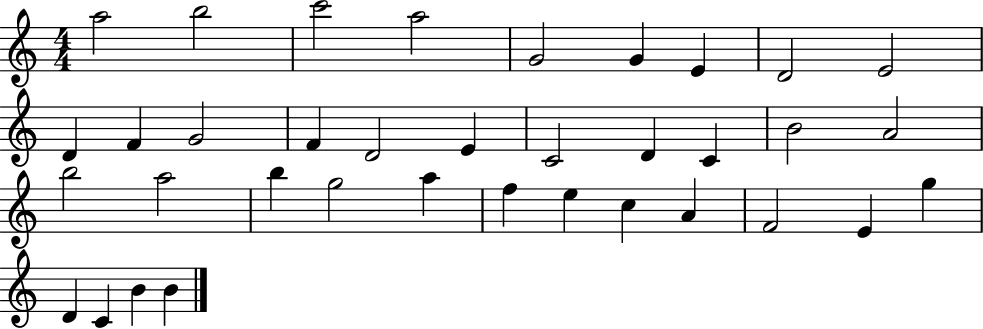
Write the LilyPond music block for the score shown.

{
  \clef treble
  \numericTimeSignature
  \time 4/4
  \key c \major
  a''2 b''2 | c'''2 a''2 | g'2 g'4 e'4 | d'2 e'2 | \break d'4 f'4 g'2 | f'4 d'2 e'4 | c'2 d'4 c'4 | b'2 a'2 | \break b''2 a''2 | b''4 g''2 a''4 | f''4 e''4 c''4 a'4 | f'2 e'4 g''4 | \break d'4 c'4 b'4 b'4 | \bar "|."
}